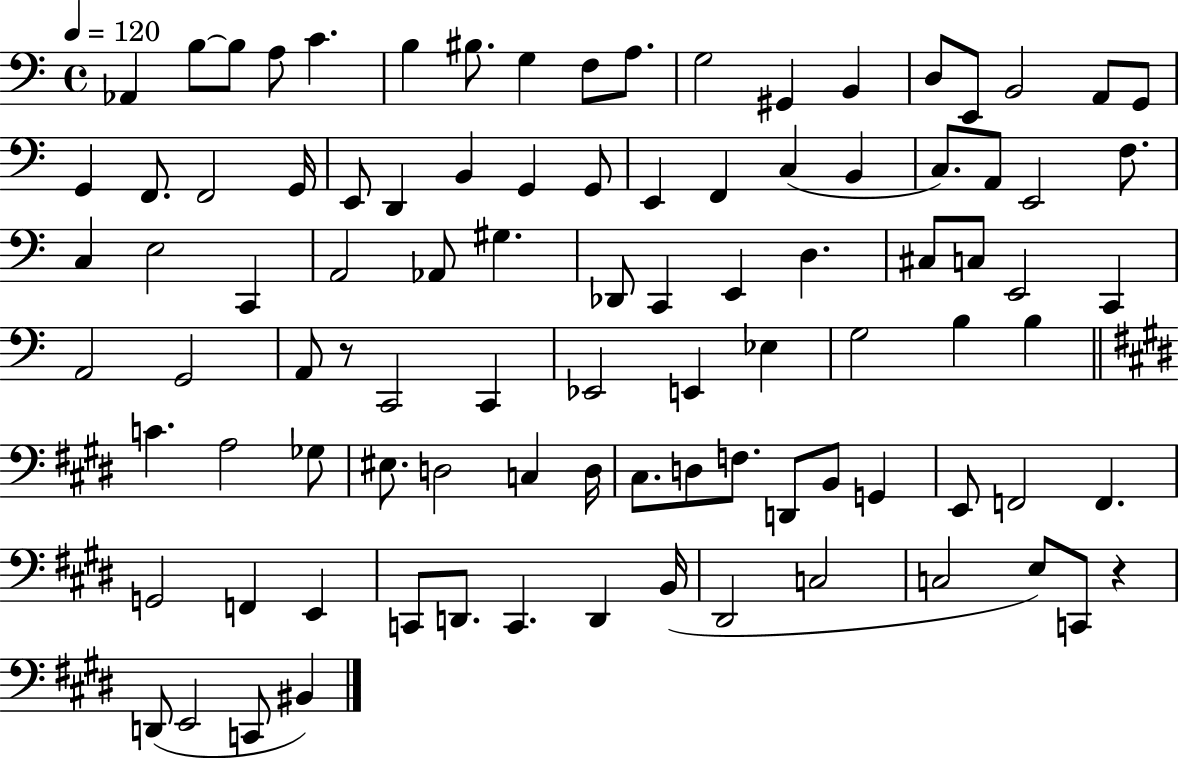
{
  \clef bass
  \time 4/4
  \defaultTimeSignature
  \key c \major
  \tempo 4 = 120
  aes,4 b8~ b8 a8 c'4. | b4 bis8. g4 f8 a8. | g2 gis,4 b,4 | d8 e,8 b,2 a,8 g,8 | \break g,4 f,8. f,2 g,16 | e,8 d,4 b,4 g,4 g,8 | e,4 f,4 c4( b,4 | c8.) a,8 e,2 f8. | \break c4 e2 c,4 | a,2 aes,8 gis4. | des,8 c,4 e,4 d4. | cis8 c8 e,2 c,4 | \break a,2 g,2 | a,8 r8 c,2 c,4 | ees,2 e,4 ees4 | g2 b4 b4 | \break \bar "||" \break \key e \major c'4. a2 ges8 | eis8. d2 c4 d16 | cis8. d8 f8. d,8 b,8 g,4 | e,8 f,2 f,4. | \break g,2 f,4 e,4 | c,8 d,8. c,4. d,4 b,16( | dis,2 c2 | c2 e8) c,8 r4 | \break d,8( e,2 c,8 bis,4) | \bar "|."
}